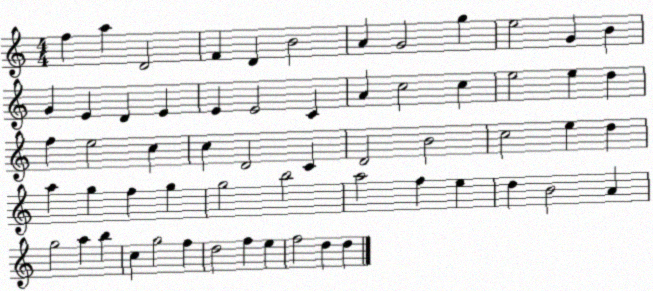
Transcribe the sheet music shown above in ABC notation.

X:1
T:
M:4/4
L:1/8
K:C
f2 a2 D4 | F2 D2 B4 | A2 G4 g2 | e4 G2 B2 |
G2 E2 D2 E2 | E2 E4 C2 | A2 c4 c2 | e4 e2 d2 |
f2 e4 c2 | c2 D4 C2 | D4 B4 | c4 e2 d2 |
a2 g2 f2 g2 | g4 b4 | a4 f2 e2 | d2 B4 A2 |
g4 a2 b2 | c2 g4 f2 | d4 f2 e2 | f4 d2 d2 |]